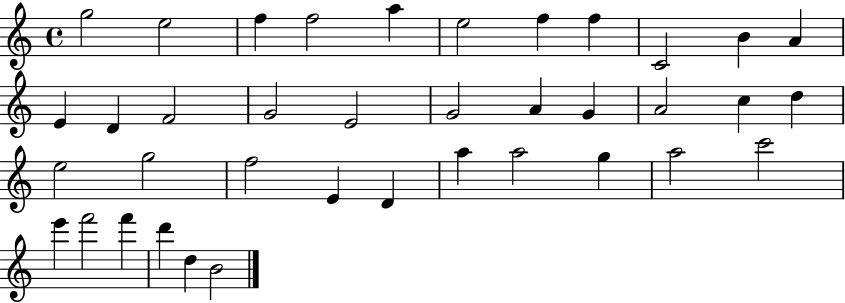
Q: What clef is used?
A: treble